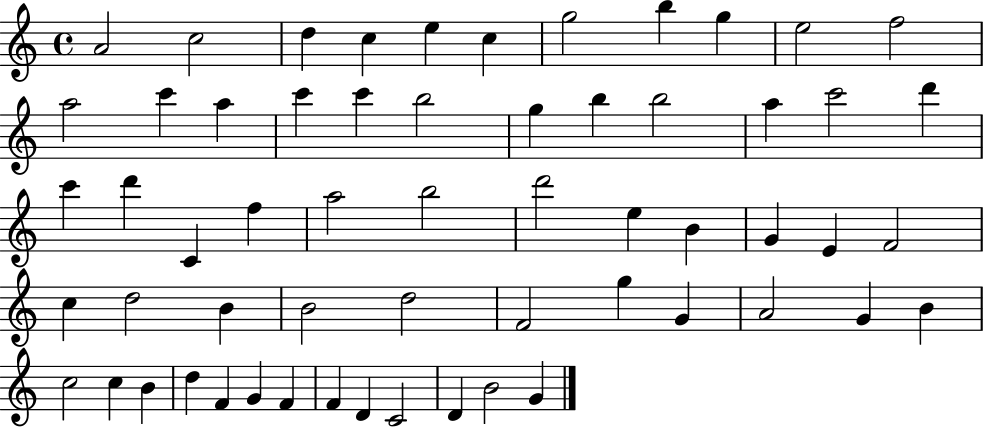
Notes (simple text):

A4/h C5/h D5/q C5/q E5/q C5/q G5/h B5/q G5/q E5/h F5/h A5/h C6/q A5/q C6/q C6/q B5/h G5/q B5/q B5/h A5/q C6/h D6/q C6/q D6/q C4/q F5/q A5/h B5/h D6/h E5/q B4/q G4/q E4/q F4/h C5/q D5/h B4/q B4/h D5/h F4/h G5/q G4/q A4/h G4/q B4/q C5/h C5/q B4/q D5/q F4/q G4/q F4/q F4/q D4/q C4/h D4/q B4/h G4/q